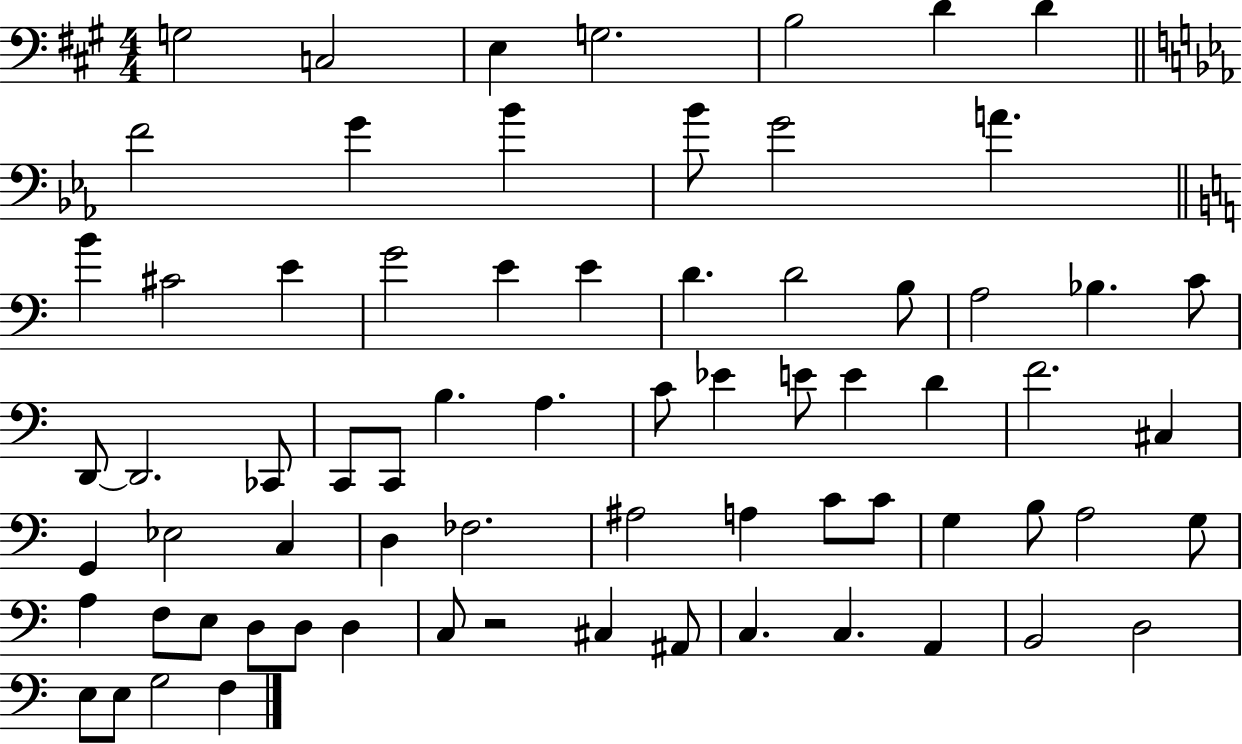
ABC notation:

X:1
T:
M:4/4
L:1/8
K:A clef=bass
=G,4 =C,4 | E,2 =G,6 | B,4 D2 D2 ||
K:Cm clef=bass
F4 G2 B2 | B G4 =A3 ||
K:Am clef=bass
B2 ^C4 E2 | G4 E2 E2 | D3 D4 B, | A,4 _B,3 C |
D,,- D,,6 _C,, | C,, C,, B,3 A,3 | C _E2 =E =E2 D2 | F6 ^C,2 |
G,,2 _E,4 C,2 | D,2 _F,6 | ^A,4 =A,2 C C | G,2 B, A,4 G, |
A,2 F, E, D, D, D,2 | C, z4 ^C,2 ^A,, | C,3 C,3 A,,2 | B,,4 D,4 |
E, E, G,4 F,2 |]